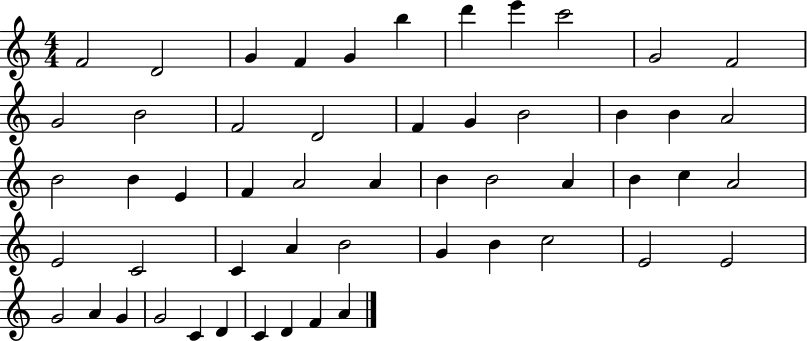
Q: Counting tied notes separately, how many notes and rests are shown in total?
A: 53